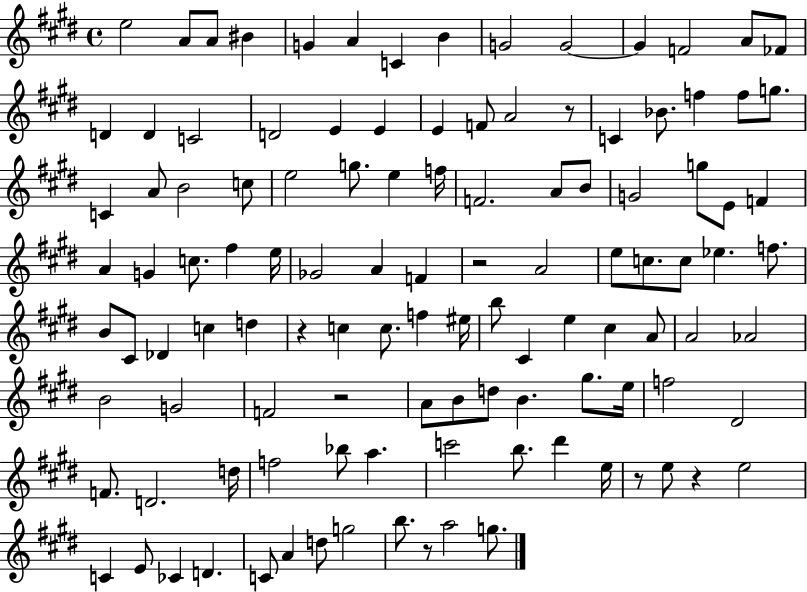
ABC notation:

X:1
T:
M:C
L:1/8
K:E
e4 A A ^B2 | =G2 A2 =C2 B2 | =G4 =G4- | =G2 =F4 A _F |
=D2 =D2 =C4 | =D4 E2 E2 | E2 =F A4 z | =C2 _B3/2 =f2 =f =g3/2 |
=C2 A B4 =c | e4 =g3/2 e2 =f/2 | =F6 A B | =G4 =g E =F2 |
A2 =G2 =c3/2 f2 e/2 | _G4 A2 =F2 | z4 A4 | e =c3/2 =c _e3 =f3/2 |
B C _D2 =c2 =d2 | z2 =c2 =c3/2 =f2 ^e/2 | b C2 e2 c2 A | A4 _A4 |
B4 =G4 | =F4 z4 | A B =d B3 g3/2 e/2 | =f4 D4 |
=F3/2 =D6 =d/2 | =f4 _b a3 | =c'4 b3/2 d'2 e/2 | z e z2 e4 |
=C2 E _C2 =D3 | =C A2 =d =g4 | b3/2 z a4 =g3/2 |]